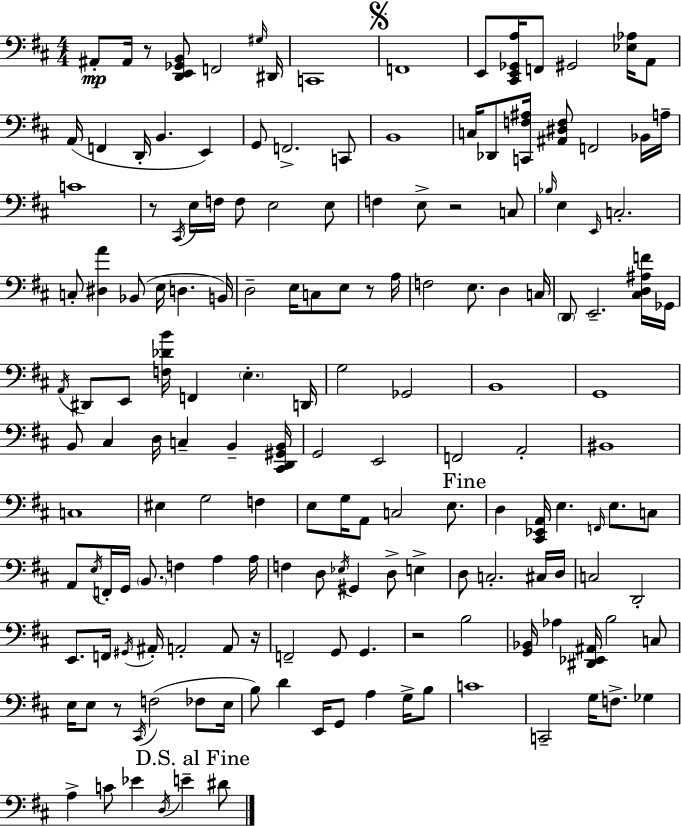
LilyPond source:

{
  \clef bass
  \numericTimeSignature
  \time 4/4
  \key d \major
  ais,8-.\mp ais,16 r8 <d, e, ges, b,>8 f,2 \grace { gis16 } dis,16 | c,1 | \mark \markup { \musicglyph "scripts.segno" } f,1 | e,8 <cis, e, ges, a>16 f,8 gis,2 <ees aes>16 a,8 | \break a,16( f,4 d,16-. b,4. e,4) | g,8 f,2.-> c,8 | b,1 | c16 des,8 <c, f ais>16 <ais, dis f>8 f,2 bes,16 a16-- | \break c'1 | r8 \acciaccatura { cis,16 } e16 f16 f8 e2 e8 | f4 e8-> r2 c8 | \grace { bes16 } e4 \grace { e,16 } c2.-. | \break c8-. <dis a'>4 bes,8( e16 d4. b,16) | d2-- e16 c8 e8 r8 a16 | f2 e8. d4 c16 | \parenthesize d,8 e,2.-- <cis d ais f'>16 ges,16 | \break \acciaccatura { a,16 } dis,8 e,8 <f des' b'>16 f,4 \parenthesize e4.-. d,16 | g2 ges,2 | b,1 | g,1 | \break b,8 cis4 d16 c4-- b,4-- <cis, d, gis, b,>16 | g,2 e,2 | f,2 a,2-. | bis,1 | \break c1 | eis4 g2 f4 | e8 g16 a,8 c2 e8. | \once \override Score.RehearsalMark.break-visibility = #begin-of-line-invisible \once \override Score.RehearsalMark.self-alignment-X = #RIGHT \mark "Fine" d4 <cis, ees, a,>16 e4. \grace { f,16 } e8. c8 | \break a,8 \acciaccatura { e16 } f,16-. g,16 \parenthesize b,8. f4 a4 a16 | f4 d8 \acciaccatura { ees16 } gis,4 d8-> e4-> | d8 c2.-. cis16 d16 | c2 d,2-. | \break e,8. f,16 \acciaccatura { gis,16 } ais,16-. a,2-. a,8 r16 | f,2-- g,8 g,4. | r2 b2 | <g, bes,>16 aes4 <dis, ees, ais,>16 b2 c8 | \break e16 e8 r8 \acciaccatura { cis,16 } f2( fes8 e16 | b8) d'4 e,16 g,8 a4 g16-> b8 | c'1 | c,2-- g16 f8.-> ges4 | \break a4-> c'8 ees'4 \acciaccatura { d16 } e'4-- dis'8 | \once \override Score.RehearsalMark.break-visibility = #begin-of-line-invisible \once \override Score.RehearsalMark.self-alignment-X = #RIGHT \mark "D.S. al Fine" \bar "|."
}